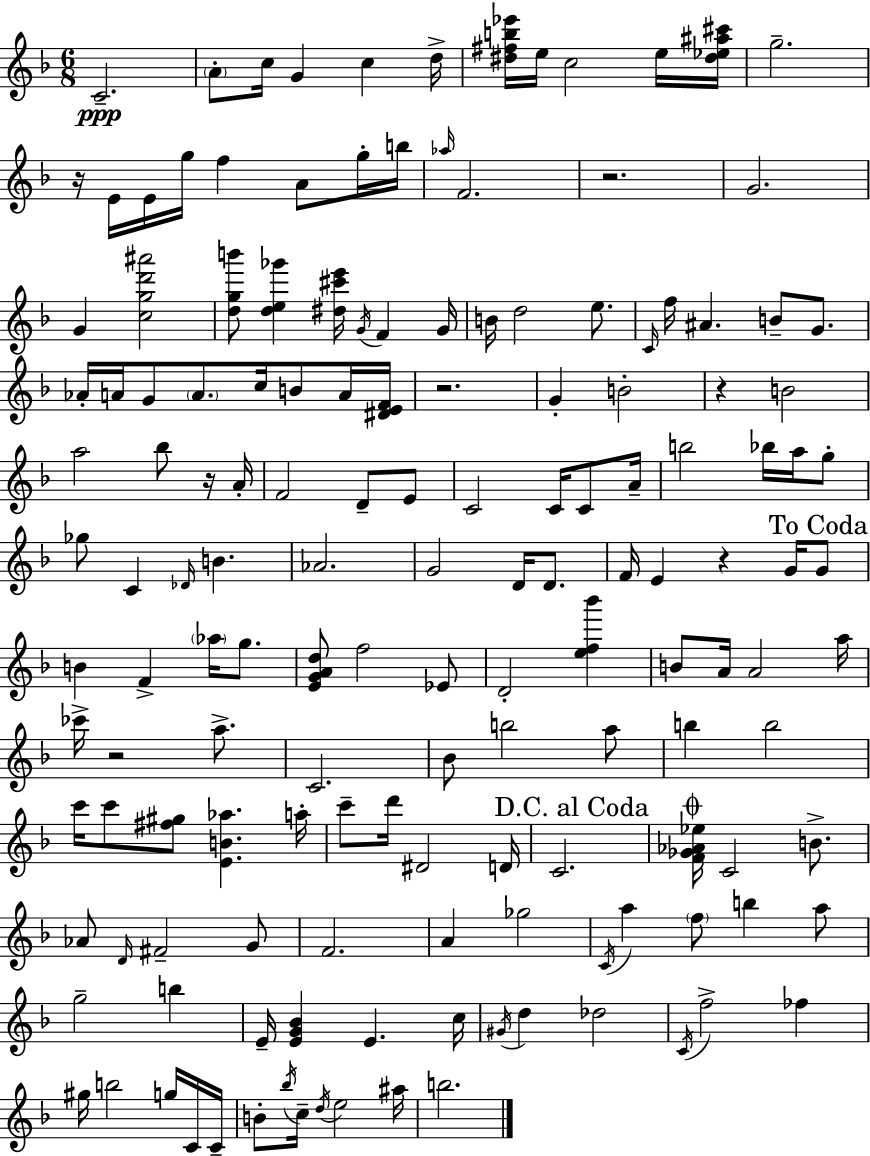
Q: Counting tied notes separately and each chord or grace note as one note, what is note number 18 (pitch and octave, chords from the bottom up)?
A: G5